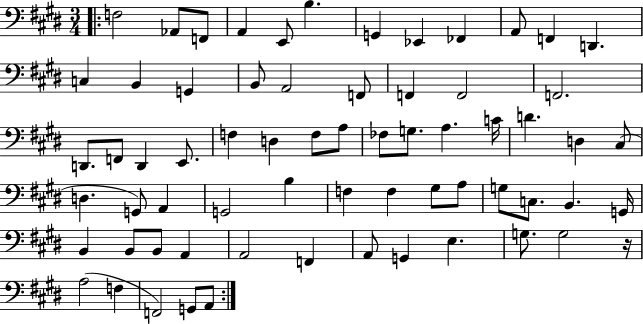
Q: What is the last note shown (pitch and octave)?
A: A2